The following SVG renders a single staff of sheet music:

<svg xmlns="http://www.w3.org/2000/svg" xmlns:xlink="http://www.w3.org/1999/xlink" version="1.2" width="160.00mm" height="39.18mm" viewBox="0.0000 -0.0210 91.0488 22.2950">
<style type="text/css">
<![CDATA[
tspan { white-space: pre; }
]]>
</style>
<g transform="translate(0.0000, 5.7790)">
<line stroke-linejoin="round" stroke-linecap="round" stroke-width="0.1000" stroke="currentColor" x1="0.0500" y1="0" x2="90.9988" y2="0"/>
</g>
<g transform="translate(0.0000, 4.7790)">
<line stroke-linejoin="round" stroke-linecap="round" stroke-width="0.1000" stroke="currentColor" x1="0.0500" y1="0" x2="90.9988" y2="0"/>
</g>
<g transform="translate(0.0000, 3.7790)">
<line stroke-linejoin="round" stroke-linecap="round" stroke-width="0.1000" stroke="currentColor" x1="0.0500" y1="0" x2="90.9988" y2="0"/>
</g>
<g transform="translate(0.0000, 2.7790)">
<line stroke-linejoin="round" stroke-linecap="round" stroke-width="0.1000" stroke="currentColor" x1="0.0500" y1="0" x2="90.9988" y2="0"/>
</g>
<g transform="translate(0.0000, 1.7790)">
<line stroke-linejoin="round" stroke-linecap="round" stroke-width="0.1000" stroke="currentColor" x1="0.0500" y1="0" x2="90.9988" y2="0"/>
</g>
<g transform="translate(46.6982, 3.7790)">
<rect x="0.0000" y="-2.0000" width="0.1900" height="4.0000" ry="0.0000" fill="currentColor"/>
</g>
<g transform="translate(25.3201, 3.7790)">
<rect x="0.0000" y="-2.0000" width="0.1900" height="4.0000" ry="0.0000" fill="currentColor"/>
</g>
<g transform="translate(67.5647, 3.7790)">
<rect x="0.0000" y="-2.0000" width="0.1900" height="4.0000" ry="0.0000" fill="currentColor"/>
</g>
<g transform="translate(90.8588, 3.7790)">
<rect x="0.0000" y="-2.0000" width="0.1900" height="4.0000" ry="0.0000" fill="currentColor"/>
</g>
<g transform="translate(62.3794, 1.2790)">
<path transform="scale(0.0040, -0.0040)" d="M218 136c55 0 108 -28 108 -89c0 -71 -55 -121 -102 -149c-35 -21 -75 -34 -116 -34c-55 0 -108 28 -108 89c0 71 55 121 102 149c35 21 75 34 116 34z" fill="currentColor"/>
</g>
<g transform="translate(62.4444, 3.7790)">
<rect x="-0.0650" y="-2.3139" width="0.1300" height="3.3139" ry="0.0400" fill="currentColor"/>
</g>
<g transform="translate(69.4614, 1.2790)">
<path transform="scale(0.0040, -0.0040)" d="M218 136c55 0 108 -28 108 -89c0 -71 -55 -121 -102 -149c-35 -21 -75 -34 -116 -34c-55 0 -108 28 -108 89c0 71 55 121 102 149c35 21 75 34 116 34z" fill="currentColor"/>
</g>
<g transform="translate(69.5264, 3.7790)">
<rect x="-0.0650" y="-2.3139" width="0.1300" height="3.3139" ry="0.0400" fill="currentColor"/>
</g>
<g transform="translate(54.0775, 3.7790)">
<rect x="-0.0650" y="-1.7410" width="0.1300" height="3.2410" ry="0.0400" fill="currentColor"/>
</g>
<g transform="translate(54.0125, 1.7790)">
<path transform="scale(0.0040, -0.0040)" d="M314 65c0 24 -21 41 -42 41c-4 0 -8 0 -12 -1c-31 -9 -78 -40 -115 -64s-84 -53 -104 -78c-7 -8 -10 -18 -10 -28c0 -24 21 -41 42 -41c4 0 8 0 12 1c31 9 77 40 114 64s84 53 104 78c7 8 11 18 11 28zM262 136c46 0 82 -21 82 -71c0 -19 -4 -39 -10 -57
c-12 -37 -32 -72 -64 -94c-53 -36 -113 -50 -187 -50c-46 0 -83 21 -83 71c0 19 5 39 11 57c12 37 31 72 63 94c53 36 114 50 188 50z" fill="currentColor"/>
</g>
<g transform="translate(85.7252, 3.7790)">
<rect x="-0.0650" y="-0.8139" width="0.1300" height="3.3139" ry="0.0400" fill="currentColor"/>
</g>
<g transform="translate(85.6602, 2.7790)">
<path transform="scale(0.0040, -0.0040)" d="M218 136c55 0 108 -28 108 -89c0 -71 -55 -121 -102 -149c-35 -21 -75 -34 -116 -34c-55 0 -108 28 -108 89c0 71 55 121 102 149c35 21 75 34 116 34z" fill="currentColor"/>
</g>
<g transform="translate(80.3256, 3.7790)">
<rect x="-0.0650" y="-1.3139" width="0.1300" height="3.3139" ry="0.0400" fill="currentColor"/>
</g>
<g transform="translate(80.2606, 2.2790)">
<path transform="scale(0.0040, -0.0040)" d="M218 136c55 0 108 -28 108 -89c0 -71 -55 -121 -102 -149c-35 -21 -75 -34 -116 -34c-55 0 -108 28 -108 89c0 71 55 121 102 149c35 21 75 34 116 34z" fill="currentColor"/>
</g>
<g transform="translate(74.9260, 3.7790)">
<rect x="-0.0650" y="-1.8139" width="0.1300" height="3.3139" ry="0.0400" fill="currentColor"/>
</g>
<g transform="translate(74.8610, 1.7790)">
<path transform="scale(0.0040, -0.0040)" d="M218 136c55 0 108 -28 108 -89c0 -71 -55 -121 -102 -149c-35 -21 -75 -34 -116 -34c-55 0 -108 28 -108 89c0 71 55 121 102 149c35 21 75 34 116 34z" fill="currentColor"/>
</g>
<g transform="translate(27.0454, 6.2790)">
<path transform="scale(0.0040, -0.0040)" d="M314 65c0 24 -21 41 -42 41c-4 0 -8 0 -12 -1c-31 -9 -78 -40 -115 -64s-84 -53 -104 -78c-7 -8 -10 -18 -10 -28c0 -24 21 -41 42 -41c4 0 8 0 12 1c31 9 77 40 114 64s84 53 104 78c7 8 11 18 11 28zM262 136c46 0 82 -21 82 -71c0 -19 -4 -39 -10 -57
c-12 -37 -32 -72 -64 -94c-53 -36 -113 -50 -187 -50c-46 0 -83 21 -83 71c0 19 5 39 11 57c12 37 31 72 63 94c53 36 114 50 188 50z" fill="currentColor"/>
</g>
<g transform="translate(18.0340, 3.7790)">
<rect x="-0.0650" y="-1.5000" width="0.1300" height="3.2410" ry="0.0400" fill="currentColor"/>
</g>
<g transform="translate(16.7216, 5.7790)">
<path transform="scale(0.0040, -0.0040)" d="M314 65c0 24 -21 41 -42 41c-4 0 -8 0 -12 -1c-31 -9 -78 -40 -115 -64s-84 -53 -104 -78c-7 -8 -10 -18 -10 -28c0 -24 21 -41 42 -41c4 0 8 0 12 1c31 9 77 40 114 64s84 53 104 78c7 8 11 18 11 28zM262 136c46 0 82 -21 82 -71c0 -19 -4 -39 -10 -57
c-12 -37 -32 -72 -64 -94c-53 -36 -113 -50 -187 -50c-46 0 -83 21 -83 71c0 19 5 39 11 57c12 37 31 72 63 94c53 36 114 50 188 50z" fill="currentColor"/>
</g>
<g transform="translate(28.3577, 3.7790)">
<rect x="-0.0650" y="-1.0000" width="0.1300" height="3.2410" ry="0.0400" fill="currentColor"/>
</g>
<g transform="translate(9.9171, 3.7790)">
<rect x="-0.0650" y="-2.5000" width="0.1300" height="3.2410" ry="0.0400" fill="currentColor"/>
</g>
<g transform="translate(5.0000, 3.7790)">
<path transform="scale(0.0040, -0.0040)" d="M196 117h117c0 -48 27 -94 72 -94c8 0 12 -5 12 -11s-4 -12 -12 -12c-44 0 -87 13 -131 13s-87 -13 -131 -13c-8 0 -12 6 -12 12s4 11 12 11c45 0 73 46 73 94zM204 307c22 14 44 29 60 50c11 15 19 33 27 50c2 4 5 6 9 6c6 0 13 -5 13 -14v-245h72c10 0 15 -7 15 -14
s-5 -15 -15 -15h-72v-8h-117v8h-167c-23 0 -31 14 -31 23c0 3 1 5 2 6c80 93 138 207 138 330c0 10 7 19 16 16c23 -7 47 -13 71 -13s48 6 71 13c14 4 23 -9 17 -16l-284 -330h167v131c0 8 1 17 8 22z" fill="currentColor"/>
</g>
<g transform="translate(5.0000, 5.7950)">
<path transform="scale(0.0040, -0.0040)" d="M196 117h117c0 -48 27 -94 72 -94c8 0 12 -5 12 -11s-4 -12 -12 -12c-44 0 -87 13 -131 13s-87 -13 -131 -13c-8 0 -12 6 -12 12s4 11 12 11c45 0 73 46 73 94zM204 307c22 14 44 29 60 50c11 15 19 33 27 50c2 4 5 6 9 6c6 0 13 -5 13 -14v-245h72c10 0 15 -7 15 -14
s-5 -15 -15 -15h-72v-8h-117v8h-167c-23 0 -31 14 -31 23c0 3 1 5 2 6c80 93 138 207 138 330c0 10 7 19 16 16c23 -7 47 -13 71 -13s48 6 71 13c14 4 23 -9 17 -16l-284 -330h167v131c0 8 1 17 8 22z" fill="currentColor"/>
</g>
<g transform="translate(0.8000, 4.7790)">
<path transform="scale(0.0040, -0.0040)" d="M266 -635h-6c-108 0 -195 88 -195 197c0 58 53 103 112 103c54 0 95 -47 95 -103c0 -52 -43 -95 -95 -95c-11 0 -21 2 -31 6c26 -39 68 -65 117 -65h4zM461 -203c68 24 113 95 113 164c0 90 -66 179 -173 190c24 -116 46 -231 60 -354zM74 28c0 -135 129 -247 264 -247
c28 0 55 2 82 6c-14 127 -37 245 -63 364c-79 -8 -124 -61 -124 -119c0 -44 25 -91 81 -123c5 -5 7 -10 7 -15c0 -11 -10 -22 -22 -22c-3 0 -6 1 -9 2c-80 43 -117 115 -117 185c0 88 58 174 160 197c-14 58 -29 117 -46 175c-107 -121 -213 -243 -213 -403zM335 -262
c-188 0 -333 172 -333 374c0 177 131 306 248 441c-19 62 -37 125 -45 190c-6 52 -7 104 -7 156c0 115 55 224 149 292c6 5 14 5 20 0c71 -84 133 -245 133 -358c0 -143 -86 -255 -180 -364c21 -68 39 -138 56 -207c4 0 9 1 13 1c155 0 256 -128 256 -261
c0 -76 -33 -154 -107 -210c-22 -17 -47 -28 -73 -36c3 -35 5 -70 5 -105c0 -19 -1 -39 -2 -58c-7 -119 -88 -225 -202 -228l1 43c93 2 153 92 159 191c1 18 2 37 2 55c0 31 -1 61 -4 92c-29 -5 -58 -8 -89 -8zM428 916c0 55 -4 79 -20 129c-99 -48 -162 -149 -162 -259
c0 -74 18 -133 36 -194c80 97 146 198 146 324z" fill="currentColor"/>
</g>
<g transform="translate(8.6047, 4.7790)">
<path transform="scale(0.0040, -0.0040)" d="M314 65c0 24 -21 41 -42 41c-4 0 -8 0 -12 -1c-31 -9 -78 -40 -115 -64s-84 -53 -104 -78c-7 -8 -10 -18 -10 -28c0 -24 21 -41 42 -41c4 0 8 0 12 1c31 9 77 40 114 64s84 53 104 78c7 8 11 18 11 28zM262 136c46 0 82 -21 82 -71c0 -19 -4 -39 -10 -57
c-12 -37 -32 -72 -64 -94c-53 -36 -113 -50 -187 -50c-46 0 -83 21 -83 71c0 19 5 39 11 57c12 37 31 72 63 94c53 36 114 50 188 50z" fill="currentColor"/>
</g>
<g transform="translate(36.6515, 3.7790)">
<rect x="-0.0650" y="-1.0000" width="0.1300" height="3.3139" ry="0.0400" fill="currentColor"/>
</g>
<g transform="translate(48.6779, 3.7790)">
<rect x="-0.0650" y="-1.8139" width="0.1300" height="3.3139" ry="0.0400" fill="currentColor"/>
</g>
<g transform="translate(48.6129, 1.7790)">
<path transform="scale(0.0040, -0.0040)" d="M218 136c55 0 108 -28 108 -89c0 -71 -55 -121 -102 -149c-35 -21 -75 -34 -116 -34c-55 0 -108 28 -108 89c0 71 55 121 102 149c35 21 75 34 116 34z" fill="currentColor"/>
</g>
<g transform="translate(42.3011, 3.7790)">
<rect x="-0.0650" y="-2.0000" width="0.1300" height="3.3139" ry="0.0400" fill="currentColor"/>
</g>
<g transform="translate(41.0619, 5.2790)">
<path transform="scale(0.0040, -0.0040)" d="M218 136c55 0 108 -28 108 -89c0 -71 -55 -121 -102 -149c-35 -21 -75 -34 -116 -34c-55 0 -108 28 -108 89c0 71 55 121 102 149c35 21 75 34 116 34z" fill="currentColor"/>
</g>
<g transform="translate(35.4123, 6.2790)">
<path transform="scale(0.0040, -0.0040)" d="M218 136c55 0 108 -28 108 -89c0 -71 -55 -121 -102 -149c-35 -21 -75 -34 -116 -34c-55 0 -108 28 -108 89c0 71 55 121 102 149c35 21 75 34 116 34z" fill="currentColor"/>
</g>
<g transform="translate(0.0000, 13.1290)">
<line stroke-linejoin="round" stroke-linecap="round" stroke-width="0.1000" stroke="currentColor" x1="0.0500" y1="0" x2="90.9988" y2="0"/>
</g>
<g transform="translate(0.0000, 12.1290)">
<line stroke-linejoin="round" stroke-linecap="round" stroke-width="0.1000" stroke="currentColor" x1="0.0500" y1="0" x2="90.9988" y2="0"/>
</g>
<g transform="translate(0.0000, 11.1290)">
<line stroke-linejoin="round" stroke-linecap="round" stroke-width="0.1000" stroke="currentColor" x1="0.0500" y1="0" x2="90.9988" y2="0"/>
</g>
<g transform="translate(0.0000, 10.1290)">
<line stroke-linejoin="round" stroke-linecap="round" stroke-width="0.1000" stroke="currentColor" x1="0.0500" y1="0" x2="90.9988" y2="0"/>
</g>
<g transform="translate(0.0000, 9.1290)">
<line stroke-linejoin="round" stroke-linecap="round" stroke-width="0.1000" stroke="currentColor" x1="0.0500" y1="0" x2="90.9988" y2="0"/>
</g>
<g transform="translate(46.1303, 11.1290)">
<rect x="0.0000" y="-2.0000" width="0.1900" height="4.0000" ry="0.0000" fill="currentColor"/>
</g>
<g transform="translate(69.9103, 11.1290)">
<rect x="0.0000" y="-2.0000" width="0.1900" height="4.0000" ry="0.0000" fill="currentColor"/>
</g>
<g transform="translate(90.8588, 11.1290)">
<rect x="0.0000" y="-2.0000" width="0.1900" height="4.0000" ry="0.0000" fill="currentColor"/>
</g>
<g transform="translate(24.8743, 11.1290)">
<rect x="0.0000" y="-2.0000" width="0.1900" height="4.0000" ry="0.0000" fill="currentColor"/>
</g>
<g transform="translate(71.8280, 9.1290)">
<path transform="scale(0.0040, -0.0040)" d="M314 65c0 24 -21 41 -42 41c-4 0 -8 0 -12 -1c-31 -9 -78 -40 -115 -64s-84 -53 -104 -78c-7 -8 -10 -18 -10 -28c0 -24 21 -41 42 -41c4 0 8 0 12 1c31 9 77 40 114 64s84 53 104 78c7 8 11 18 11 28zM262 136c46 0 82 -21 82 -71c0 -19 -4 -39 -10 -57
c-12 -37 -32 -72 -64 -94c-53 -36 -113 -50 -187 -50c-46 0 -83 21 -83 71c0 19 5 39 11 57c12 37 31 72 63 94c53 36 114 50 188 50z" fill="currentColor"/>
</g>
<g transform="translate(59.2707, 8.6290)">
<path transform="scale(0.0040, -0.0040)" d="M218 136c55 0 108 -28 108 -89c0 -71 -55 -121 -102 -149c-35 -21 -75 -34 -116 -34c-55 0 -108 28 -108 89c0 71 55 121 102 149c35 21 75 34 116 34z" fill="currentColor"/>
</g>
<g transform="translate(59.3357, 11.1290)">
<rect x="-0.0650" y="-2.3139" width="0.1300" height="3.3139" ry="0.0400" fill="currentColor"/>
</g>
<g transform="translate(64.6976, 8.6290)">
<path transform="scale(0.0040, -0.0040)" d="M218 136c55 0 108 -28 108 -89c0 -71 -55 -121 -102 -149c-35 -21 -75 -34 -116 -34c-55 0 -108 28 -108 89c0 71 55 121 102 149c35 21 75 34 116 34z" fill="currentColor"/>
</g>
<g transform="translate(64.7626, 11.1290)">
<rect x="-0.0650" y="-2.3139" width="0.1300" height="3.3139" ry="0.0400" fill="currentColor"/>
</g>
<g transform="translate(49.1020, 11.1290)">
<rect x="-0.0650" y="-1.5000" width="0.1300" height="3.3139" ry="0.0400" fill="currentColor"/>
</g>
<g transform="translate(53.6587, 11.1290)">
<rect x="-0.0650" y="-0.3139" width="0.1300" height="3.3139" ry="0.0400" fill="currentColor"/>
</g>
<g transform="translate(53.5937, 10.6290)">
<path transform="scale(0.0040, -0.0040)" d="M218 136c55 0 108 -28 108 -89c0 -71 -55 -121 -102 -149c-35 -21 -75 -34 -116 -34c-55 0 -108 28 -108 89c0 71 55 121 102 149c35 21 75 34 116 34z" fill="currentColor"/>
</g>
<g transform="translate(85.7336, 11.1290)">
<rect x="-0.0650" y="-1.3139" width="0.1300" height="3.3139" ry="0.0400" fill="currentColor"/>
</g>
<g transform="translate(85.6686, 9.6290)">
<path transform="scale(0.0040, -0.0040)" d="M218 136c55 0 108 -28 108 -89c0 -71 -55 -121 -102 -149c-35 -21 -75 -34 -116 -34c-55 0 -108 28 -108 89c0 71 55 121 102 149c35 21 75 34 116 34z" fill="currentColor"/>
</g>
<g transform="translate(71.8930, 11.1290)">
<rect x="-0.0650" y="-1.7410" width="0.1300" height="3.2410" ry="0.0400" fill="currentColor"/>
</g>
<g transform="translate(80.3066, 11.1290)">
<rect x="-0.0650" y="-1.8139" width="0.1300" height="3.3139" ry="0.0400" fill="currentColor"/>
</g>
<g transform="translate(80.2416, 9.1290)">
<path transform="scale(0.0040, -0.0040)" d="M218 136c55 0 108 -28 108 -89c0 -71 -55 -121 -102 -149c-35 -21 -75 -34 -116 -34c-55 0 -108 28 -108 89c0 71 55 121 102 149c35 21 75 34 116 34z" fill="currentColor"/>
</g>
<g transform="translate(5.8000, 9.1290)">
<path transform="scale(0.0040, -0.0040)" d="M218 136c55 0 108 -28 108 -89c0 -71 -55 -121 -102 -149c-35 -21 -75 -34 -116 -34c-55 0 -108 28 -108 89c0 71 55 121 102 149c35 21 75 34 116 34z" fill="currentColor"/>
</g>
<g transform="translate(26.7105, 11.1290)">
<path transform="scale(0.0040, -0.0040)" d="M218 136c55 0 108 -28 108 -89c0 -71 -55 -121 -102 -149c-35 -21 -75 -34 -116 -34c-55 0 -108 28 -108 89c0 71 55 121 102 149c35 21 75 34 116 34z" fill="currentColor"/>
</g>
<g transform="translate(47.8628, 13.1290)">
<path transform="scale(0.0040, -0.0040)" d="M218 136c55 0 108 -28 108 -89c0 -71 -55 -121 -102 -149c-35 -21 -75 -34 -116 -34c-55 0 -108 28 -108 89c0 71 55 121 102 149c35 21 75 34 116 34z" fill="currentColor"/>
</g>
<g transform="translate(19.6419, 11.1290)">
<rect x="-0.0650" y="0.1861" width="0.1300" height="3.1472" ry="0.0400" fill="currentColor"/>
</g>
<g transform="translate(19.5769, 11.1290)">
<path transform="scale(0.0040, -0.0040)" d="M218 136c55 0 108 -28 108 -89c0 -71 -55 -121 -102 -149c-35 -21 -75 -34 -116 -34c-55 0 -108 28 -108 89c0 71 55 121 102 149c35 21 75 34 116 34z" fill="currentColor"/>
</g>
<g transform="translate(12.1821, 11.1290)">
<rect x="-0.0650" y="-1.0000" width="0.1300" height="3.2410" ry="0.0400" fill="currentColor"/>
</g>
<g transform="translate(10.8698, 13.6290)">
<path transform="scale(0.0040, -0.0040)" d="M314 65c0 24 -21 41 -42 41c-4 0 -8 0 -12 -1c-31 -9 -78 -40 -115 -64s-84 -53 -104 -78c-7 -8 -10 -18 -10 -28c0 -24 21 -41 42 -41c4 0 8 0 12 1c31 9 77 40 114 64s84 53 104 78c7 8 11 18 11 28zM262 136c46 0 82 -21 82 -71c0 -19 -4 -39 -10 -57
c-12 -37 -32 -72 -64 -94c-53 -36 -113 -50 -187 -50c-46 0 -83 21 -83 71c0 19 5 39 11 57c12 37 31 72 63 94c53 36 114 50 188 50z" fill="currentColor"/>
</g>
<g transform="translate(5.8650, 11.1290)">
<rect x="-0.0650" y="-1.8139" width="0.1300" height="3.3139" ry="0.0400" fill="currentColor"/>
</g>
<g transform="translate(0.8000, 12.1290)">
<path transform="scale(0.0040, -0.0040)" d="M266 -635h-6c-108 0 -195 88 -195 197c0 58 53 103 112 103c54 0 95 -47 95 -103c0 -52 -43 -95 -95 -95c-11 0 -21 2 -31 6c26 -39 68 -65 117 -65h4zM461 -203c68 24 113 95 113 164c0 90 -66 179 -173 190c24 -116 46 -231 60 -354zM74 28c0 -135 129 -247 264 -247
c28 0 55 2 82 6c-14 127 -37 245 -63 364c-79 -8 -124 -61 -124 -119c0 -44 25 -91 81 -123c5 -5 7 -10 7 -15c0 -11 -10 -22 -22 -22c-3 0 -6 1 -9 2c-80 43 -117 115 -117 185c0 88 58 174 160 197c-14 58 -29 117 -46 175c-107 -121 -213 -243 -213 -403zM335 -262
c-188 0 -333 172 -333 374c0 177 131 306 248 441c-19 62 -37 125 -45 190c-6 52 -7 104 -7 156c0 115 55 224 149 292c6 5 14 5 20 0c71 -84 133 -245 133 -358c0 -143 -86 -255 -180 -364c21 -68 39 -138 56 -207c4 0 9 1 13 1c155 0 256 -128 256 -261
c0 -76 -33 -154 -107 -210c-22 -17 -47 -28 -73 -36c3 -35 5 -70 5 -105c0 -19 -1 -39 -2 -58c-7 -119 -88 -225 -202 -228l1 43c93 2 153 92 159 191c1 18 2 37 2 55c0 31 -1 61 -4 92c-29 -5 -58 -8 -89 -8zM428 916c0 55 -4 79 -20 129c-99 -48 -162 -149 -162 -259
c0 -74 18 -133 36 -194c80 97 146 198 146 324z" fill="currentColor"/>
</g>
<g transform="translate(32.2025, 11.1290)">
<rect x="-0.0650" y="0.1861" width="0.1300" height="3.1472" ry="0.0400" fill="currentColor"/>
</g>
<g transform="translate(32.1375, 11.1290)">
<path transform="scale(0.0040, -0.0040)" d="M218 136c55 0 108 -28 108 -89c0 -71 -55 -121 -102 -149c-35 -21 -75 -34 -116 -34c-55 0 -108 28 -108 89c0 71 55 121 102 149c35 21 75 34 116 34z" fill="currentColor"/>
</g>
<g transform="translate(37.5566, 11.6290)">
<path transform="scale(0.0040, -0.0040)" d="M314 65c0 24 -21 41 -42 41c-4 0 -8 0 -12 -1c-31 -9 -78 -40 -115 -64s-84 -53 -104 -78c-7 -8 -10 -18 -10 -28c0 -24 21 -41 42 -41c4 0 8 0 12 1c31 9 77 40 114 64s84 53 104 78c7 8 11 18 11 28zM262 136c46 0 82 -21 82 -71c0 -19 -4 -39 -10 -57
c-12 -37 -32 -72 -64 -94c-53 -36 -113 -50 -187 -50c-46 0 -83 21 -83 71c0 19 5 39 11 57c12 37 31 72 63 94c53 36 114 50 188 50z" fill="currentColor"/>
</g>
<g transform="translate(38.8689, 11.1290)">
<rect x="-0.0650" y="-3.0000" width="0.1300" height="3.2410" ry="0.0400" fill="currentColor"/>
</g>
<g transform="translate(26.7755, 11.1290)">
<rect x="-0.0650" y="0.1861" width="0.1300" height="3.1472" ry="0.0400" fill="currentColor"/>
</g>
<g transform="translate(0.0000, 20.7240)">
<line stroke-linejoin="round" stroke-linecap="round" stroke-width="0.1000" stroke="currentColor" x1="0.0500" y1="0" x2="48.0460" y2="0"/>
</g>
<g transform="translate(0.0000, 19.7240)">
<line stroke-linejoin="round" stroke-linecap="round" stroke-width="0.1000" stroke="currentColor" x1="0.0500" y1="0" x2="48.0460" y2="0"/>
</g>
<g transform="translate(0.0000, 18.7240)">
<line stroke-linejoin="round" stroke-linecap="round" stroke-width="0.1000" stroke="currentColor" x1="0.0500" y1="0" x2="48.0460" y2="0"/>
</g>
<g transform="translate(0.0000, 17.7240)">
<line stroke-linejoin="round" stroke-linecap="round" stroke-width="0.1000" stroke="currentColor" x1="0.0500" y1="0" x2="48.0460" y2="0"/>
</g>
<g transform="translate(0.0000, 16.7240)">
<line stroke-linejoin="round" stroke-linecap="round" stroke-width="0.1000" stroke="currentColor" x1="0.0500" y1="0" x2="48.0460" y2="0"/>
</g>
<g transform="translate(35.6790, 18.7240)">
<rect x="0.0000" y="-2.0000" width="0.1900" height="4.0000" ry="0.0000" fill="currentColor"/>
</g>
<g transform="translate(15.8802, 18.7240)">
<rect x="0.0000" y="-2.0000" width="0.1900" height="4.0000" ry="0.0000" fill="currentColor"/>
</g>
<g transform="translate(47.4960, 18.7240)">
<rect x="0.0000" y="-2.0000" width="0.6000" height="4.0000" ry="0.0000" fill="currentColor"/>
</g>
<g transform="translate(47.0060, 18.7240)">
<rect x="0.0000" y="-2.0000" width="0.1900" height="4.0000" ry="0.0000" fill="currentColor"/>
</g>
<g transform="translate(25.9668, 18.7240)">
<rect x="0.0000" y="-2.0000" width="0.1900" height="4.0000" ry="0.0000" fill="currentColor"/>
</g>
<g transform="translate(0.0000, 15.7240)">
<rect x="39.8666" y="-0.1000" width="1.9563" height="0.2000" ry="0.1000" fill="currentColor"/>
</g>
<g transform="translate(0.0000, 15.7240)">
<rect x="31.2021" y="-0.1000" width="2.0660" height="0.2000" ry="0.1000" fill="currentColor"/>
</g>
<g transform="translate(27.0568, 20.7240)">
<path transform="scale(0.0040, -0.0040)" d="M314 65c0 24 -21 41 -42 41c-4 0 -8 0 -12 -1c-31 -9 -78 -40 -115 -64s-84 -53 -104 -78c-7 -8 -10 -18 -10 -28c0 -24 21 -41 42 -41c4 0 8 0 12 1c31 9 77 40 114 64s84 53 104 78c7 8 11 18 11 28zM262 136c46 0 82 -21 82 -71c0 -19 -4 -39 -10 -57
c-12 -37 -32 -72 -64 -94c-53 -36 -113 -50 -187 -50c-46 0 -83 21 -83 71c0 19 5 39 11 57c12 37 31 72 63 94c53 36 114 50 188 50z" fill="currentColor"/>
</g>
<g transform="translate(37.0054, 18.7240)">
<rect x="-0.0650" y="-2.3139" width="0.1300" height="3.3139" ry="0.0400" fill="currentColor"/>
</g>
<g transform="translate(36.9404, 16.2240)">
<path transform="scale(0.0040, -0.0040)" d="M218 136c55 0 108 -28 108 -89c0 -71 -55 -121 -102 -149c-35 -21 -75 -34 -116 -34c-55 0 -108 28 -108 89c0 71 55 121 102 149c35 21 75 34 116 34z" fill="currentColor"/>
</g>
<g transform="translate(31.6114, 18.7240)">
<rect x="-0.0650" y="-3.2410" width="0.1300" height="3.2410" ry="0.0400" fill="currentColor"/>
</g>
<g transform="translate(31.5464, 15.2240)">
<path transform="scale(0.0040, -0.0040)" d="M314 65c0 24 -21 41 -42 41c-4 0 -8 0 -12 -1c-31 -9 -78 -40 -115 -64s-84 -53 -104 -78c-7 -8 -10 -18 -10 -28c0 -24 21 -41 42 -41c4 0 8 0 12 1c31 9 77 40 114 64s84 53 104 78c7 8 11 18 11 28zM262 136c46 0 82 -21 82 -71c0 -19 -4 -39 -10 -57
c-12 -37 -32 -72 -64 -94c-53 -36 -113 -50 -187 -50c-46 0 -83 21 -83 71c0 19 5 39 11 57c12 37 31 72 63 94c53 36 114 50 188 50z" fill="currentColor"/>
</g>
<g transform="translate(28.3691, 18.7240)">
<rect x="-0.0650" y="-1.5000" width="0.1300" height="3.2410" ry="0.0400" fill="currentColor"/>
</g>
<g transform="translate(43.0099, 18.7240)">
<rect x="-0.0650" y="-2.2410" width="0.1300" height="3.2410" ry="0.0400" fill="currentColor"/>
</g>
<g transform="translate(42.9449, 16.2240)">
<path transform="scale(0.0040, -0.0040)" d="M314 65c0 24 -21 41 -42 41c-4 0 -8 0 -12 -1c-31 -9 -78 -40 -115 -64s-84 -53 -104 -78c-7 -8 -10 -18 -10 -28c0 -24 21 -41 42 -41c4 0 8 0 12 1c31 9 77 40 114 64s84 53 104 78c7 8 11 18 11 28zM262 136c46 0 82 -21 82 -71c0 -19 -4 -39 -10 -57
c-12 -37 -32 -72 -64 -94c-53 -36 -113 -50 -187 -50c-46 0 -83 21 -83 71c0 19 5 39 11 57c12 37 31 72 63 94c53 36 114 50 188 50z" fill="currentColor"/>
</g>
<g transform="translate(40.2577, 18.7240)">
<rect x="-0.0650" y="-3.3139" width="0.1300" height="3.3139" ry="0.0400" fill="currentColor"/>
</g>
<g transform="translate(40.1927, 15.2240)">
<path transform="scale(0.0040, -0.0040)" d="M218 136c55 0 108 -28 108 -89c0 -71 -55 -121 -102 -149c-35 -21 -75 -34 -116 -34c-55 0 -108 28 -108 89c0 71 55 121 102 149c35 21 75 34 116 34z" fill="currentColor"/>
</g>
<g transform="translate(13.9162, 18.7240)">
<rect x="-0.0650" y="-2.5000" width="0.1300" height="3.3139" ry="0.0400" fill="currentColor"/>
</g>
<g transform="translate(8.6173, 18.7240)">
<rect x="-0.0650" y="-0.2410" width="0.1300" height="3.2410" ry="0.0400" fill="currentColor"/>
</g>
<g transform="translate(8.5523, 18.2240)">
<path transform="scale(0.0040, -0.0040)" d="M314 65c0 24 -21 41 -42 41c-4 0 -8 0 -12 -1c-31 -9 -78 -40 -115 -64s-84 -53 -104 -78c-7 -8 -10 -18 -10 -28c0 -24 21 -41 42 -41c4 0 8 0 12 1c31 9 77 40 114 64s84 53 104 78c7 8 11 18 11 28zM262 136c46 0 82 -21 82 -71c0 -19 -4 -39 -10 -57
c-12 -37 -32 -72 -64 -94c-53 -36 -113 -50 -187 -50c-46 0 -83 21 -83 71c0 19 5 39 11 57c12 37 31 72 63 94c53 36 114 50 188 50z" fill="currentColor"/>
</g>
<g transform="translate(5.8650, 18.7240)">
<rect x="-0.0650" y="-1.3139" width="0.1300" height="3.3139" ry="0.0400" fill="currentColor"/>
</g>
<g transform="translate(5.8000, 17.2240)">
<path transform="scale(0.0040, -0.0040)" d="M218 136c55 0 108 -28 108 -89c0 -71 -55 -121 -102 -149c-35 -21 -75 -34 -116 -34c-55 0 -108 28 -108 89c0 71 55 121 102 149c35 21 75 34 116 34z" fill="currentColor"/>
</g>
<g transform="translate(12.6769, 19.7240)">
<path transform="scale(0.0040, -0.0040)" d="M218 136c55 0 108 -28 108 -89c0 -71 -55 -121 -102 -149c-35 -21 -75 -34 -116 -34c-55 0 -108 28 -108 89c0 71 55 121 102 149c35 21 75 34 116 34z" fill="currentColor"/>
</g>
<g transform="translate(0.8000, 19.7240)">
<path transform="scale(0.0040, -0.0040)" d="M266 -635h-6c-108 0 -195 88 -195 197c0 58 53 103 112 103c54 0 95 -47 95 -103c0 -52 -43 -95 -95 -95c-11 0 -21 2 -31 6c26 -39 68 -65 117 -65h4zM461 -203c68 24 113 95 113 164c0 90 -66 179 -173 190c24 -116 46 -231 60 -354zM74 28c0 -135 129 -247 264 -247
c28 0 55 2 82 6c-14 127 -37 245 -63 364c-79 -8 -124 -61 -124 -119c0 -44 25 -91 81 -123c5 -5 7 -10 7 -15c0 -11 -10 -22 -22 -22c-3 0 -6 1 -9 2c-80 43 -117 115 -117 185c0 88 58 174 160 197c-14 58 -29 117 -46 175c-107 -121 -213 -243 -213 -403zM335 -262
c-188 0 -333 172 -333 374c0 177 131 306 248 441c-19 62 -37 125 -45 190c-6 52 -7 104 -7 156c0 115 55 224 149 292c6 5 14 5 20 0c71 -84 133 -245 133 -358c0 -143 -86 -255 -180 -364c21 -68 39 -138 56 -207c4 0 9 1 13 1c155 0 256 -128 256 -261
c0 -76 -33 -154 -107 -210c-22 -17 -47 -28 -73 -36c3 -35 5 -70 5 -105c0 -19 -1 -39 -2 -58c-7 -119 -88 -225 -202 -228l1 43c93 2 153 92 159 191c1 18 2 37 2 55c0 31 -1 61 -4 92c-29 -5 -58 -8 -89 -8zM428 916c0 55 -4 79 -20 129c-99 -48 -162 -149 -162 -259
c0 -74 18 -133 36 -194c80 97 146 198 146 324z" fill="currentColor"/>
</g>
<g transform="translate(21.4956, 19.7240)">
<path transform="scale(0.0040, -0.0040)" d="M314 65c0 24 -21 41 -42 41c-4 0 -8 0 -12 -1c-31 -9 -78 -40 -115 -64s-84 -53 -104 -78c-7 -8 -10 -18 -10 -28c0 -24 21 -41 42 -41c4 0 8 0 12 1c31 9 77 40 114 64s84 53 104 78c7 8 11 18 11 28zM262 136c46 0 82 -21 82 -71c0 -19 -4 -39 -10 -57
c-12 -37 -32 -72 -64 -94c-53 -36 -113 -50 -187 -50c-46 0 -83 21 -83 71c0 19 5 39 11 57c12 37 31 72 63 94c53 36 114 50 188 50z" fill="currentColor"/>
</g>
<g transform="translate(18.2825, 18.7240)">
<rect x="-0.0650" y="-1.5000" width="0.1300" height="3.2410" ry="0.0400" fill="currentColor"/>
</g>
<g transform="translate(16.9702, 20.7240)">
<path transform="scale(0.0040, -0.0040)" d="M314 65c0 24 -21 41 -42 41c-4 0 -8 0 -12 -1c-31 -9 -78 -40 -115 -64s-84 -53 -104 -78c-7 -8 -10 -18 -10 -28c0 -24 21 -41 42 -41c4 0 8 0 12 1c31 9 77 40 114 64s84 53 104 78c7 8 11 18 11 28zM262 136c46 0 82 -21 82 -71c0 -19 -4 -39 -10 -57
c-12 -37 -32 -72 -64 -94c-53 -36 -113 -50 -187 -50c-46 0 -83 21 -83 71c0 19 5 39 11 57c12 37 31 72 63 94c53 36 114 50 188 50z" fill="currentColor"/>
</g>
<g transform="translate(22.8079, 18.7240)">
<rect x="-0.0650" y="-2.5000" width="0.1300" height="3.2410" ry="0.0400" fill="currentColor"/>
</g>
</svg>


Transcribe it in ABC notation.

X:1
T:
M:4/4
L:1/8
K:C
G4 E4 | D4 D2 F2 | f2 f4 g2 | g2 f2 e2 d2 |
f2 D4 B2 | B2 B2 A4 | E2 c2 g2 g2 | f4 f2 e2 |
e2 c4 G2 | E4 G4 | E4 b4 | g2 b2 g4 |]